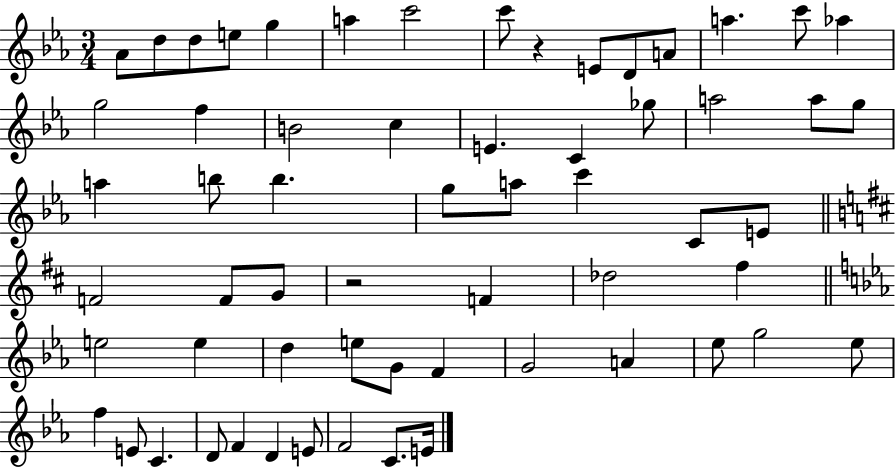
Ab4/e D5/e D5/e E5/e G5/q A5/q C6/h C6/e R/q E4/e D4/e A4/e A5/q. C6/e Ab5/q G5/h F5/q B4/h C5/q E4/q. C4/q Gb5/e A5/h A5/e G5/e A5/q B5/e B5/q. G5/e A5/e C6/q C4/e E4/e F4/h F4/e G4/e R/h F4/q Db5/h F#5/q E5/h E5/q D5/q E5/e G4/e F4/q G4/h A4/q Eb5/e G5/h Eb5/e F5/q E4/e C4/q. D4/e F4/q D4/q E4/e F4/h C4/e. E4/s